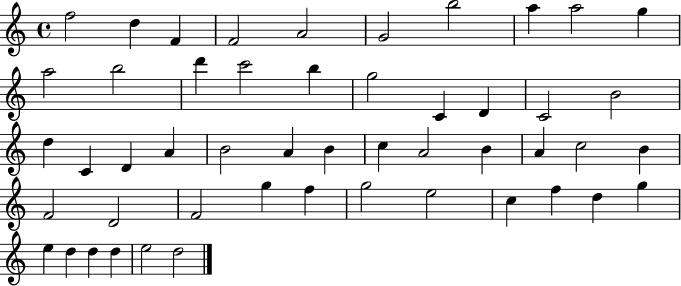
F5/h D5/q F4/q F4/h A4/h G4/h B5/h A5/q A5/h G5/q A5/h B5/h D6/q C6/h B5/q G5/h C4/q D4/q C4/h B4/h D5/q C4/q D4/q A4/q B4/h A4/q B4/q C5/q A4/h B4/q A4/q C5/h B4/q F4/h D4/h F4/h G5/q F5/q G5/h E5/h C5/q F5/q D5/q G5/q E5/q D5/q D5/q D5/q E5/h D5/h